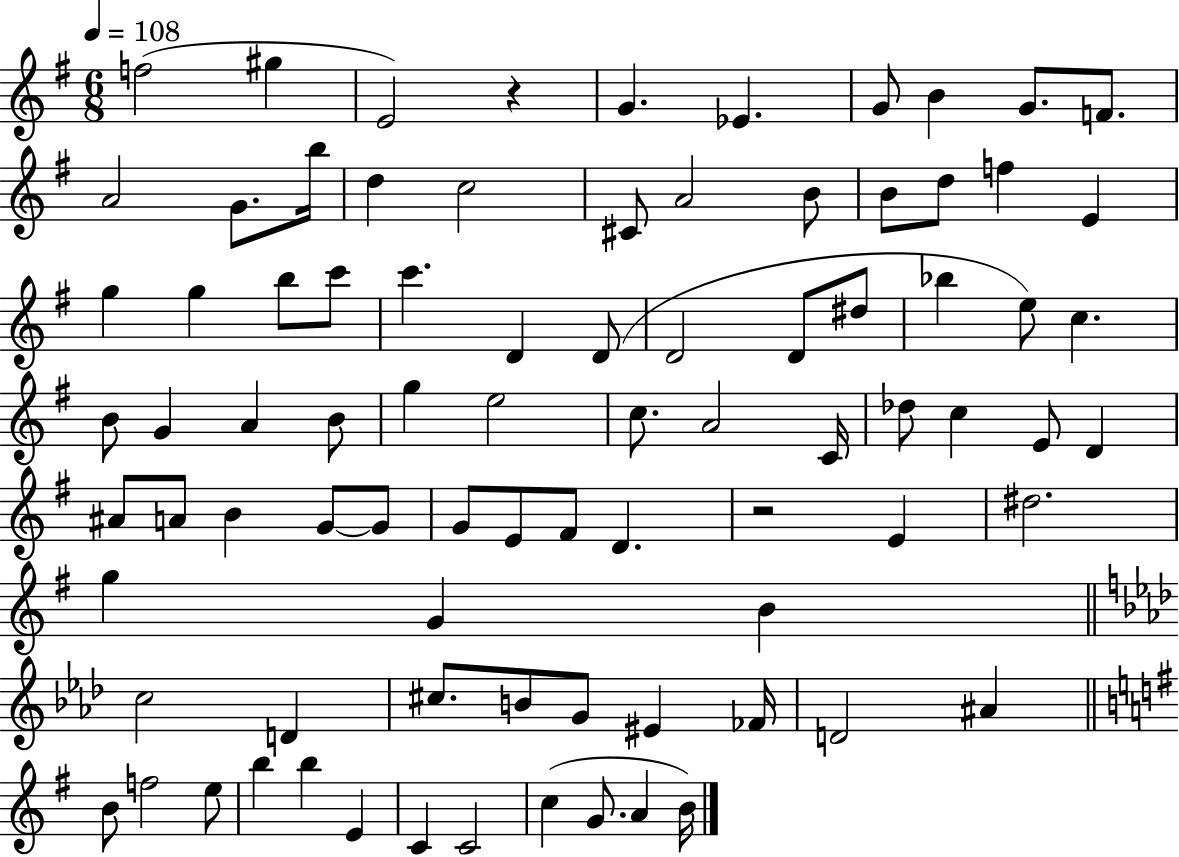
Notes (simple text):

F5/h G#5/q E4/h R/q G4/q. Eb4/q. G4/e B4/q G4/e. F4/e. A4/h G4/e. B5/s D5/q C5/h C#4/e A4/h B4/e B4/e D5/e F5/q E4/q G5/q G5/q B5/e C6/e C6/q. D4/q D4/e D4/h D4/e D#5/e Bb5/q E5/e C5/q. B4/e G4/q A4/q B4/e G5/q E5/h C5/e. A4/h C4/s Db5/e C5/q E4/e D4/q A#4/e A4/e B4/q G4/e G4/e G4/e E4/e F#4/e D4/q. R/h E4/q D#5/h. G5/q G4/q B4/q C5/h D4/q C#5/e. B4/e G4/e E#4/q Fb4/s D4/h A#4/q B4/e F5/h E5/e B5/q B5/q E4/q C4/q C4/h C5/q G4/e. A4/q B4/s